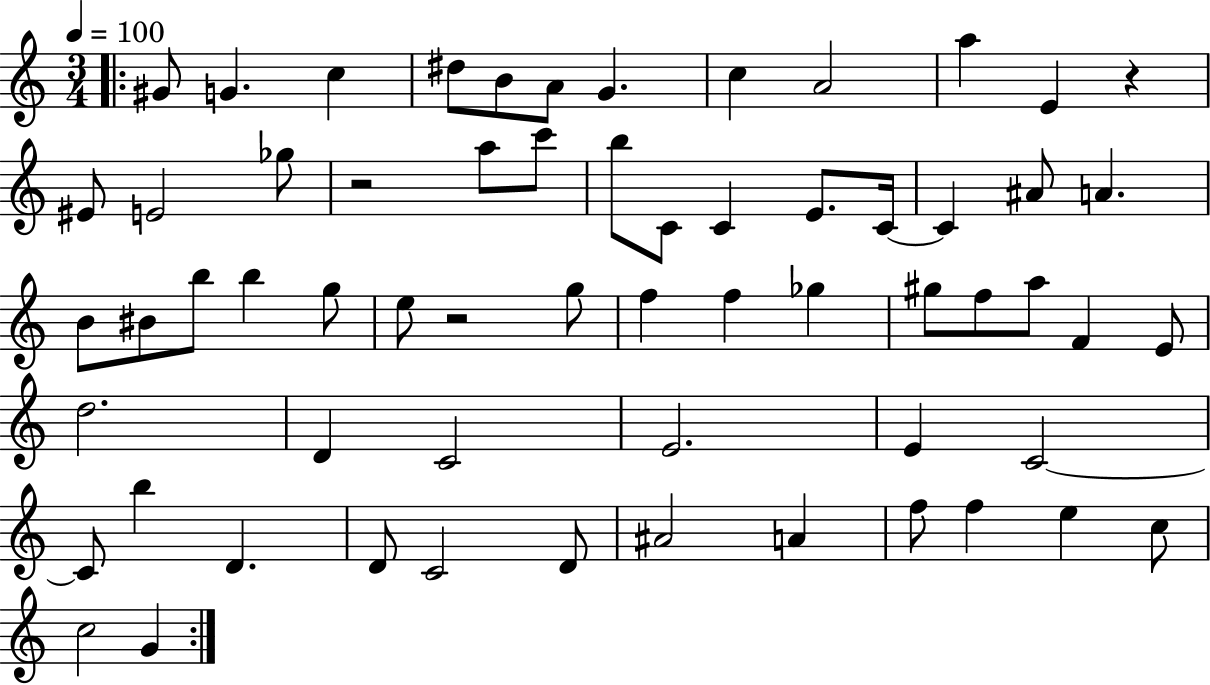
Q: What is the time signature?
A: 3/4